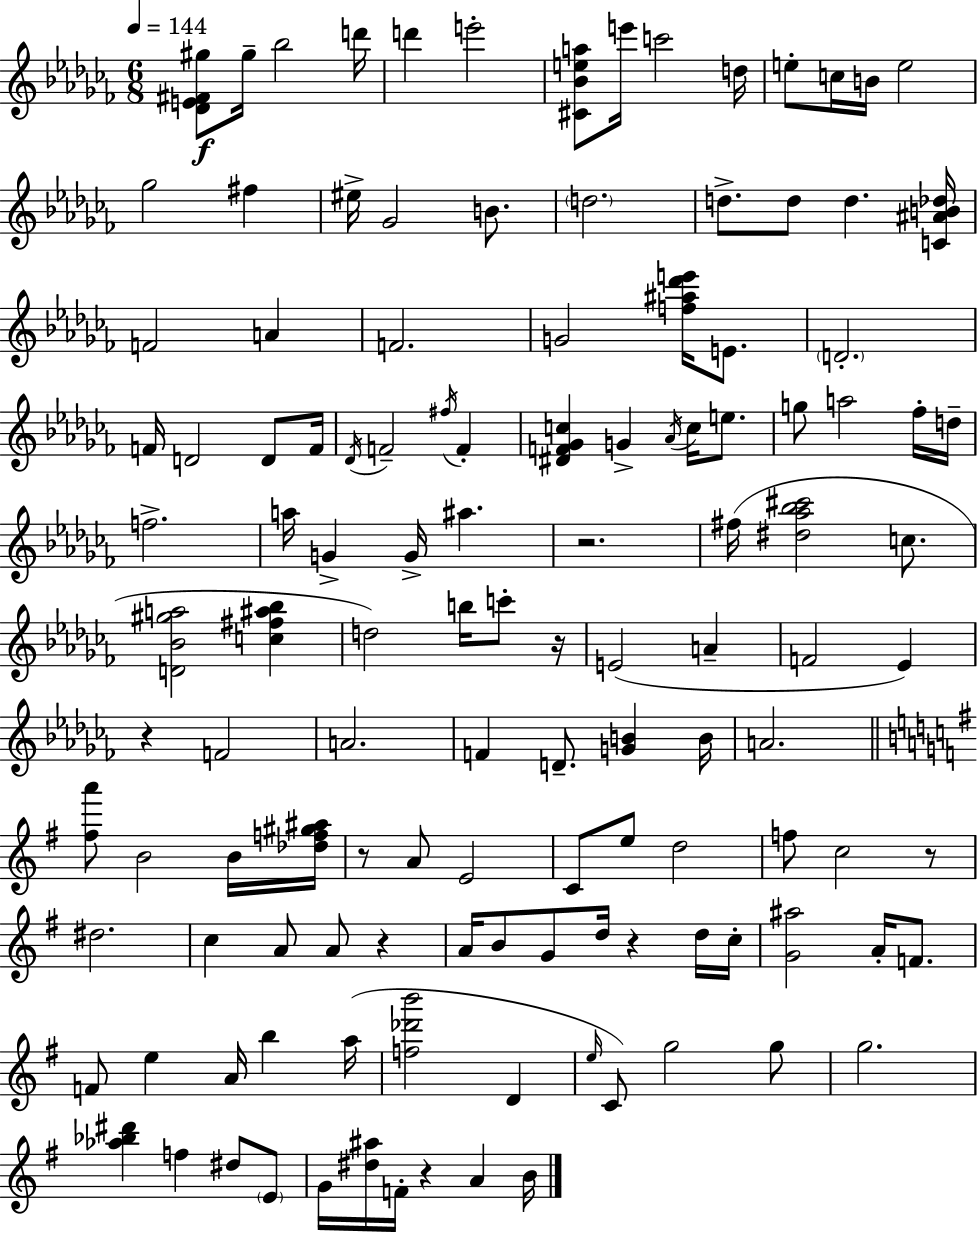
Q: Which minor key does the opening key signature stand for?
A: Ab minor